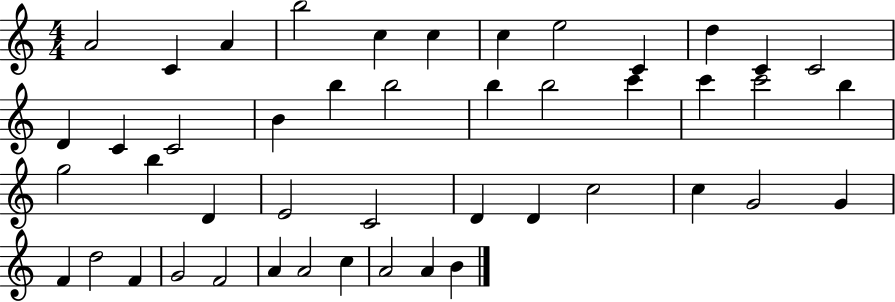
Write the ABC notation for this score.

X:1
T:
M:4/4
L:1/8
K:C
A4 C2 A2 | b4 c2 c2 | c2 e4 C2 | d2 C2 C4 |
D2 C2 C4 | B2 b2 b4 | b2 b4 c'2 | c'2 c'4 b2 |
g4 b2 D2 | E4 C4 | D2 D2 c4 | c2 G4 G2 |
F2 d4 F2 | G4 F4 | A2 A4 c2 | A4 A2 B2 |]